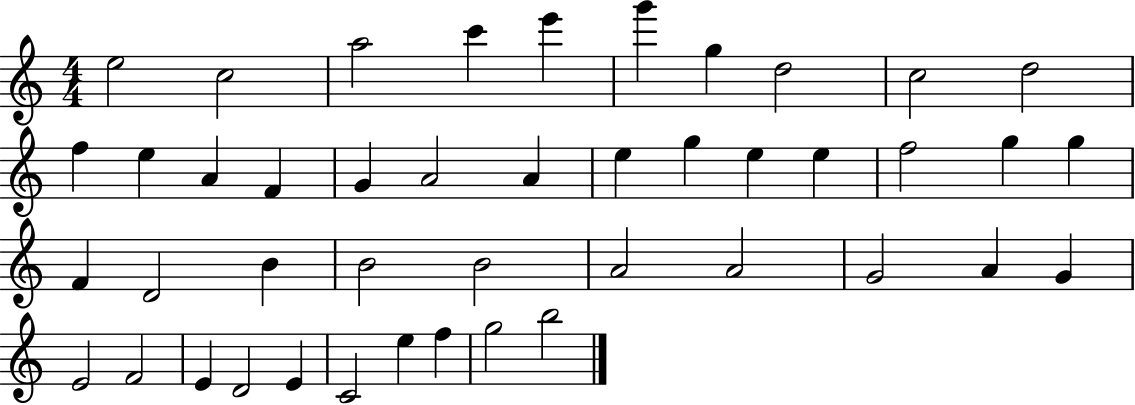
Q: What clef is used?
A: treble